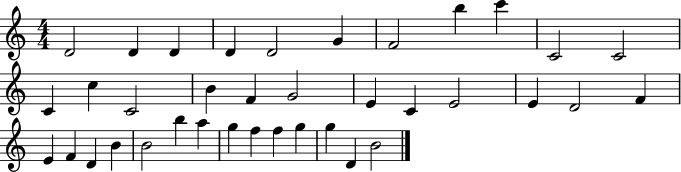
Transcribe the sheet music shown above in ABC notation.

X:1
T:
M:4/4
L:1/8
K:C
D4 D2 D2 | D2 D4 G2 | F4 b2 c'2 | C4 C4 |
C2 c2 C4 | B2 F2 G4 | E2 C2 E4 | E2 D4 F2 |
E2 F2 D2 B2 | B4 b2 a2 | g2 f2 f2 g2 | g2 D2 B4 |]